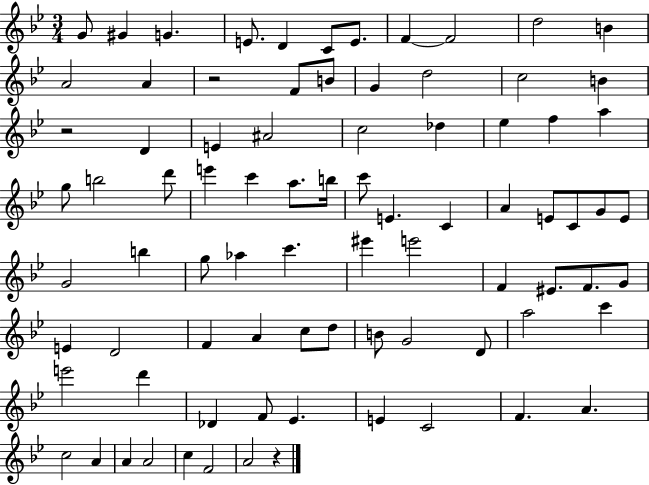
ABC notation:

X:1
T:
M:3/4
L:1/8
K:Bb
G ^G2 =G3 | =E3/2 D2 C =E3/2 | F2- F4 | d4 =B2 |
A4 A2 | z4 F =B | G2 d4 | c4 =B2 |
z4 D2 | =E2 ^A4 | c4 _d2 | e2 f2 a2 |
g =b4 d' | =e'2 c'2 a3/2 =b/2 | c' =E3 C2 | A2 =E C G =E |
G4 =b2 | g _a2 c'3 | ^e'2 =e'4 | F2 ^E3/2 F3/2 G |
=E2 D4 | F2 A2 c d | =B G4 D | a4 c'2 |
=e'4 d'2 | _D2 F E3 | =E2 C4 | F3 A3 |
c4 A2 | A2 A4 | c2 F4 | A4 z2 |]